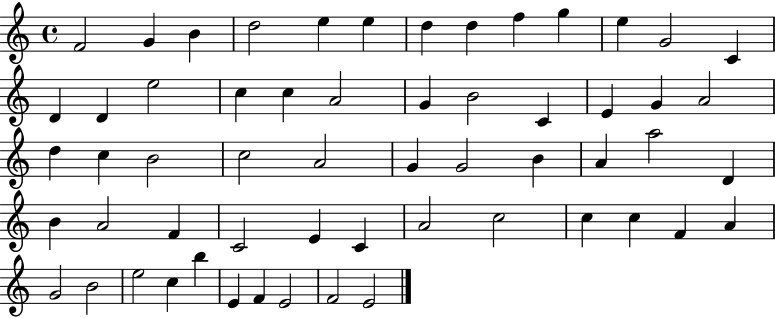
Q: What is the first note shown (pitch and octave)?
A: F4